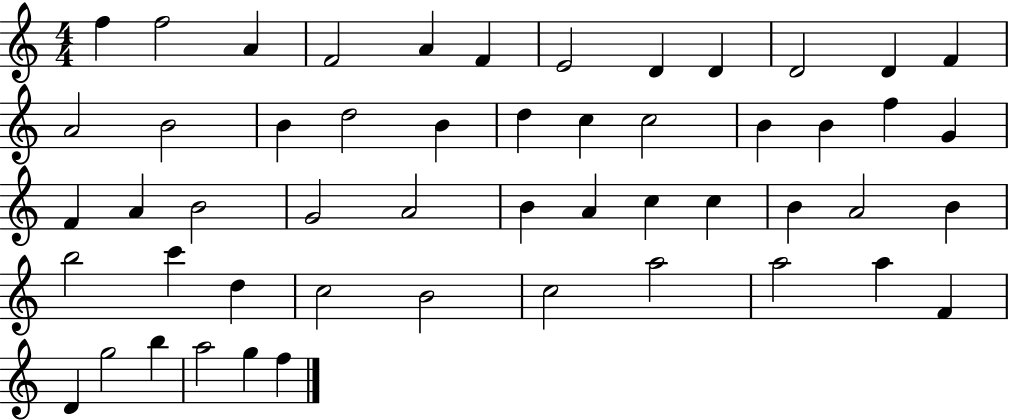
X:1
T:
M:4/4
L:1/8
K:C
f2 f4 A2 | F4 A2 F2 | E4 D2 D2 | D4 D2 F2 |
A4 B4 | B2 d4 B2 | d2 c2 c4 | B2 B2 f2 G2 |
F2 A2 B4 | G4 A4 | B2 A2 c2 c2 | B2 A4 B2 |
b4 c'2 d2 | c4 B4 | c4 a4 | a4 a2 F2 |
D2 g4 b2 | a4 g2 f2 |]